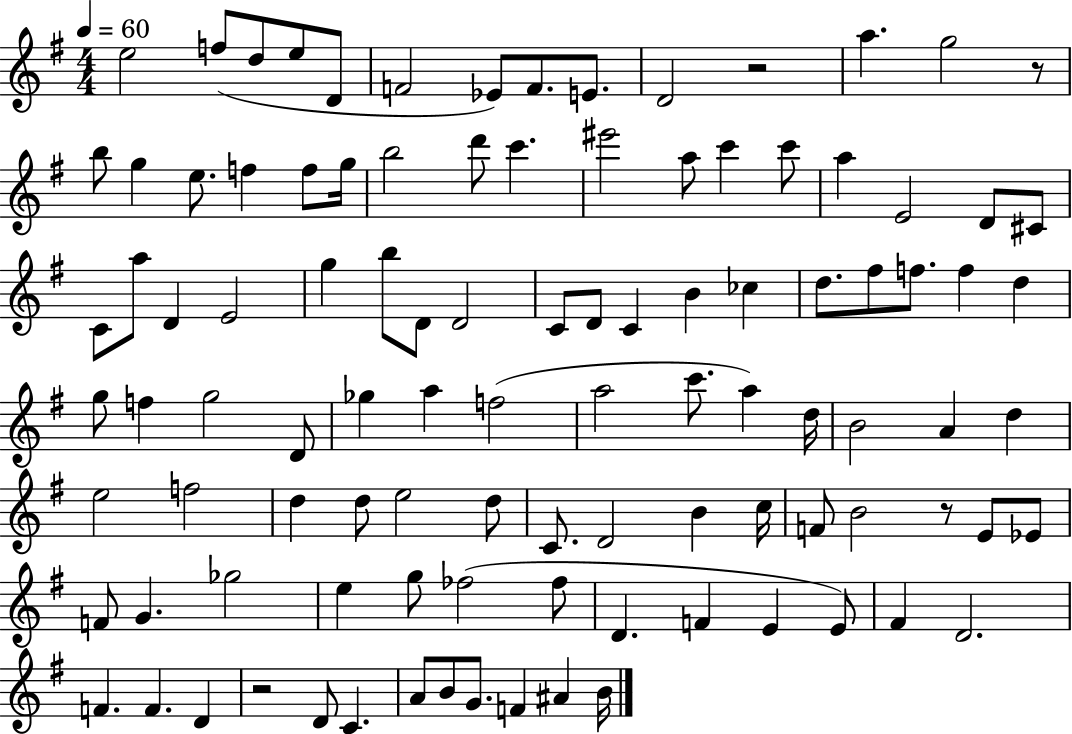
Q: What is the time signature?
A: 4/4